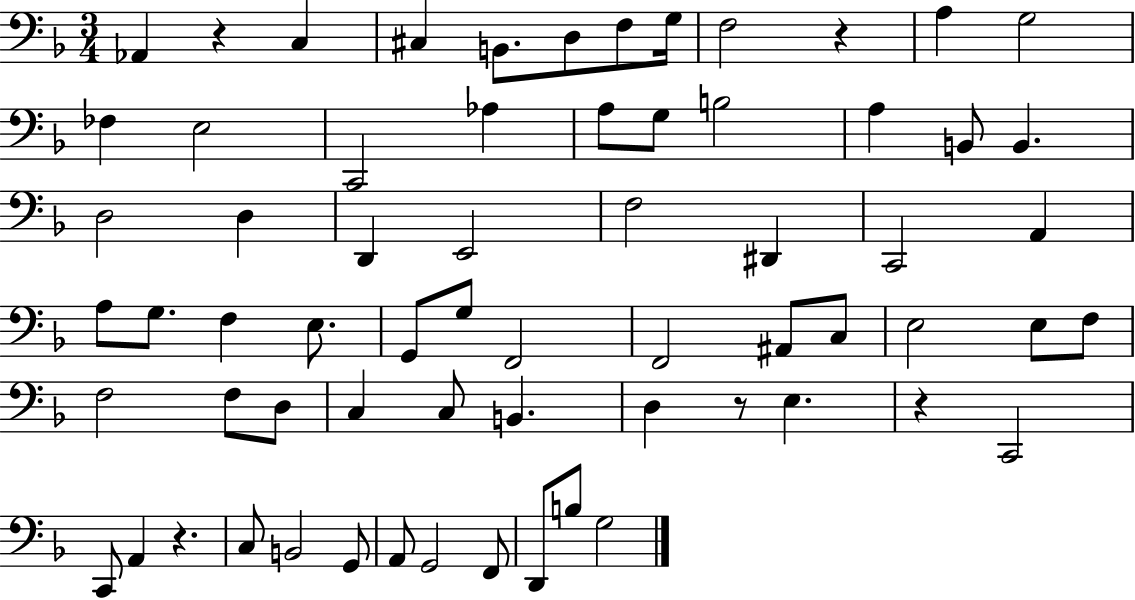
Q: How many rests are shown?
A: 5